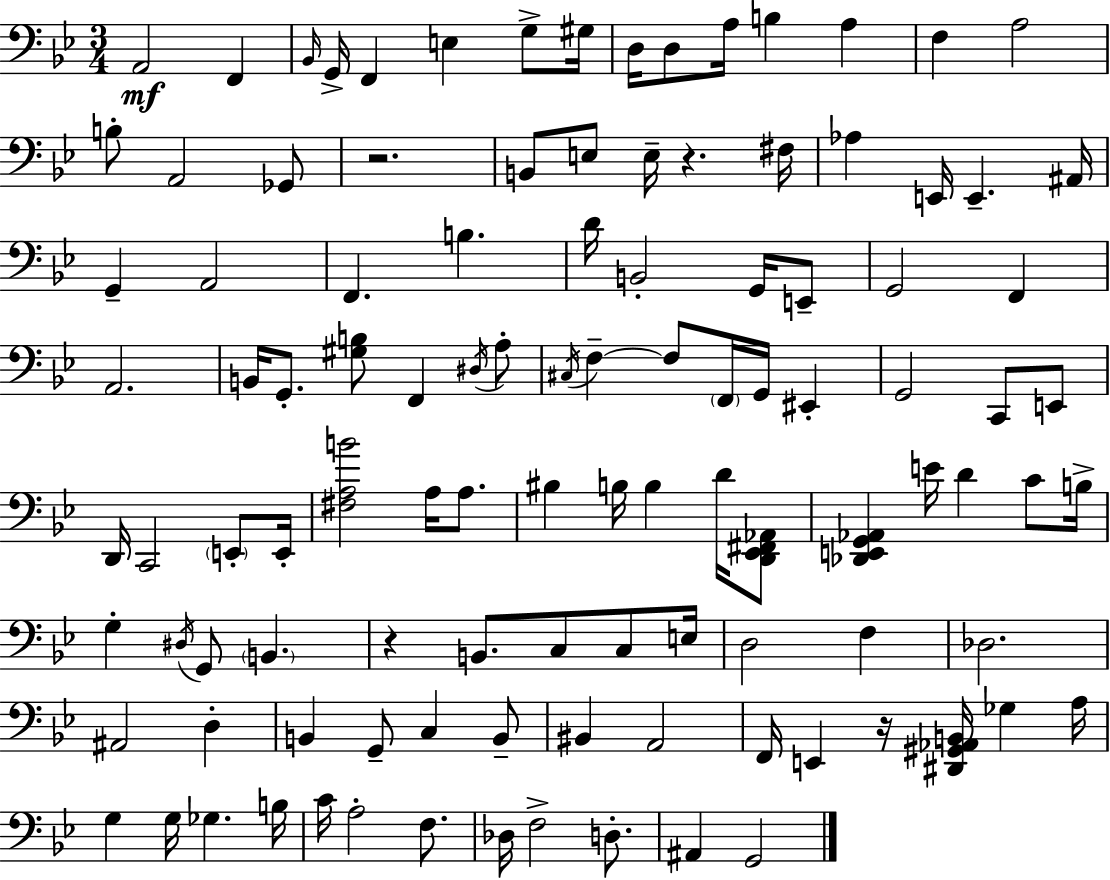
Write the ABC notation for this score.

X:1
T:
M:3/4
L:1/8
K:Gm clef=bass
!mf!A,,4 F,,2 | {B,,/2} !accent!G,,/2 F,,2 =E,2 !accent!G, ^G,/2 | D,/2 D, A,/2 =B,2 A,2 | F,2 A,4 |
.=B, A,,4 _G,, | z6 | =B,, =E, !tenuto!=E,/2 z3 ^F,/2 | _A,2 =E,,/2 !tenuto!=E,,3 ^A,,/2 |
!tenuto!G,,2 A,,4 | F,,3 =B,3 | D/2 .=B,,4 G,,/2 !tenuto!=E,, | G,,4 F,,2 |
A,,6 | =B,,/2 .G,,3/2 [^G,=B,] F,,2 {/^D,/2} .A, | {/^C,/2} !tenuto!F,2- F, F,,/2 G,,/2 .^E,,2 | G,,4 C,, =E,, |
D,,/2 C,,4 .=E,, .=E,,/2 | [^F,A,=B]4 A,/2 A,3/2 | ^B,2 =B,/2 =B,2 D/2 [D,,E,,^F,,_A,,] | [_D,,=E,,G,,_A,,]2 =E/2 =D2 C !accent!=B,/2 |
.G,2 {/^D,/2} G,, =B,,3 | z2 =B,,3/2 C, C, =E,/2 | D,4 F,2 | _D,6 |
^A,,4 .D,2 | =B,,2 !tenuto!G,, C,2 !tenuto!=B,, | ^B,,2 A,,4 | F,,/2 =E,,2 z/2 [^D,,^G,,_A,,=B,,]/2 _G,2 =A,/2 |
G,2 G,/2 _G,3 =B,/2 | C/2 .A,4 F,3/2 | _D,/2 !accent!F,4 .=D,3/2 | ^A,,2 G,,4 |]